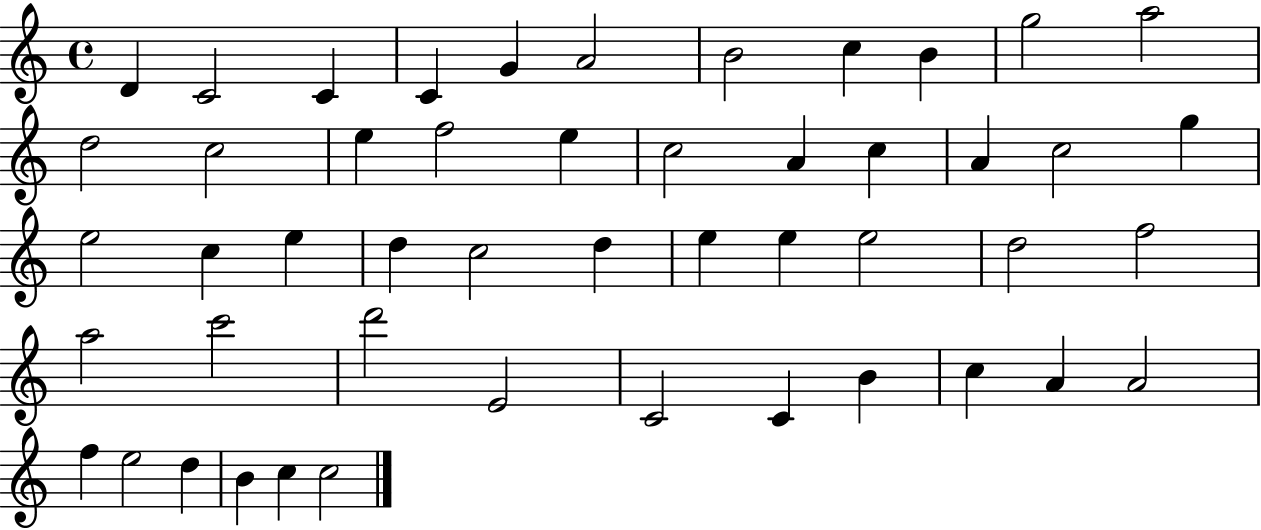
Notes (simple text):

D4/q C4/h C4/q C4/q G4/q A4/h B4/h C5/q B4/q G5/h A5/h D5/h C5/h E5/q F5/h E5/q C5/h A4/q C5/q A4/q C5/h G5/q E5/h C5/q E5/q D5/q C5/h D5/q E5/q E5/q E5/h D5/h F5/h A5/h C6/h D6/h E4/h C4/h C4/q B4/q C5/q A4/q A4/h F5/q E5/h D5/q B4/q C5/q C5/h